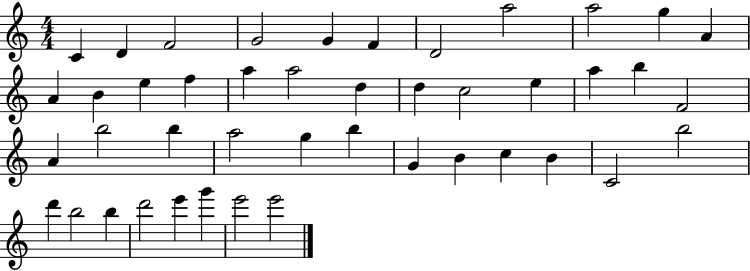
C4/q D4/q F4/h G4/h G4/q F4/q D4/h A5/h A5/h G5/q A4/q A4/q B4/q E5/q F5/q A5/q A5/h D5/q D5/q C5/h E5/q A5/q B5/q F4/h A4/q B5/h B5/q A5/h G5/q B5/q G4/q B4/q C5/q B4/q C4/h B5/h D6/q B5/h B5/q D6/h E6/q G6/q E6/h E6/h